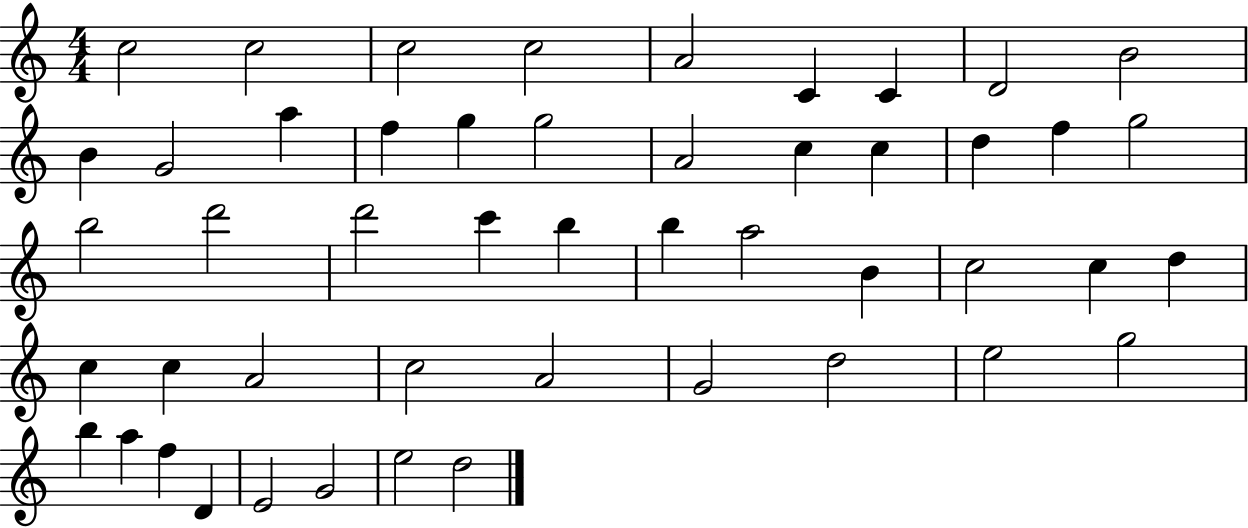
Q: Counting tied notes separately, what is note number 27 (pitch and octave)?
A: B5